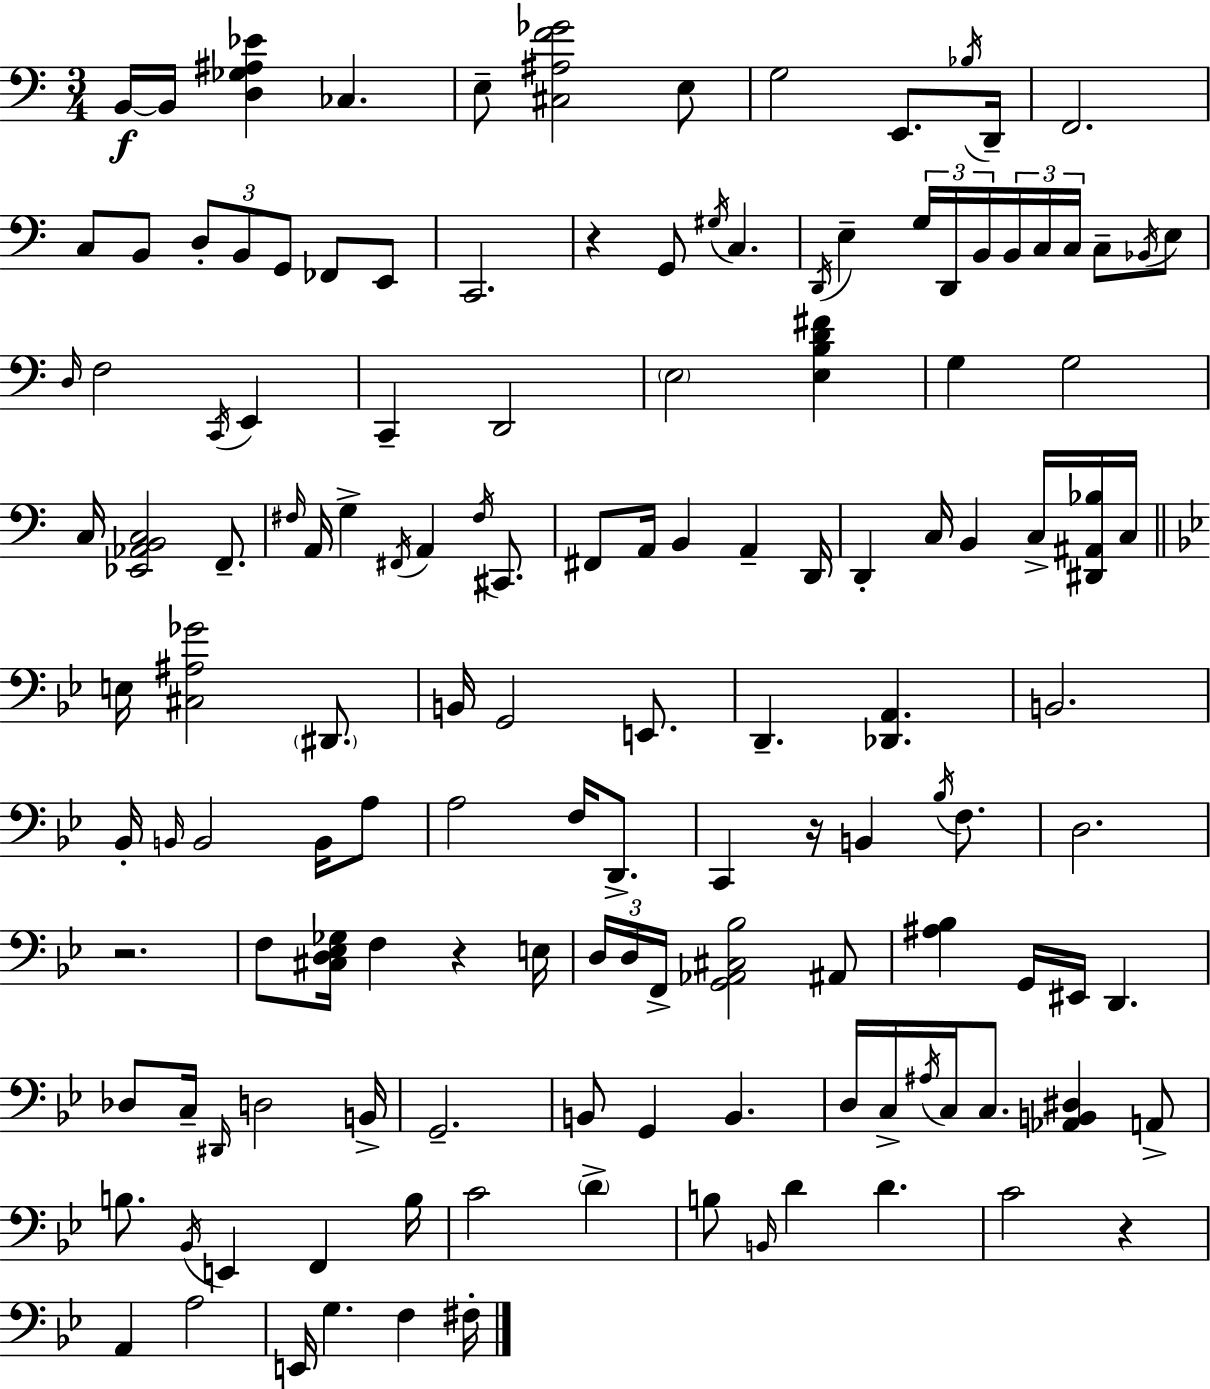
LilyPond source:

{
  \clef bass
  \numericTimeSignature
  \time 3/4
  \key a \minor
  b,16~\f b,16 <d ges ais ees'>4 ces4. | e8-- <cis ais f' ges'>2 e8 | g2 e,8. \acciaccatura { bes16 } d,16-- | f,2. | \break c8 b,8 \tuplet 3/2 { d8-. b,8 g,8 } fes,8 e,8 | c,2. | r4 g,8 \acciaccatura { gis16 } c4. | \acciaccatura { d,16 } e4-- \tuplet 3/2 { g16 d,16 b,16 } \tuplet 3/2 { b,16 c16 c16 } c8-- \acciaccatura { bes,16 } e8 | \break \grace { d16 } f2 \acciaccatura { c,16 } e,4 | c,4-- d,2 | \parenthesize e2 <e b d' fis'>4 | g4 g2 | \break c16 <ees, aes, b, c>2 f,8.-- | \grace { fis16 } a,16 g4-> \acciaccatura { fis,16 } a,4 \acciaccatura { fis16 } cis,8. | fis,8 a,16 b,4 a,4-- d,16 | d,4-. c16 b,4 c16-> <dis, ais, bes>16 c16 | \break \bar "||" \break \key g \minor e16 <cis ais ges'>2 \parenthesize dis,8. | b,16 g,2 e,8. | d,4.-- <des, a,>4. | b,2. | \break bes,16-. \grace { b,16 } b,2 b,16 a8 | a2 f16 d,8.-> | c,4 r16 b,4 \acciaccatura { bes16 } f8. | d2. | \break r2. | f8 <cis d ees ges>16 f4 r4 e16 | \tuplet 3/2 { d16 d16 f,16-> } <g, aes, cis bes>2 ais,8 | <ais bes>4 g,16 eis,16 d,4. | \break des8 c16-- \grace { dis,16 } d2 b,16-> | g,2.-- | b,8 g,4 b,4. | d16 c16-> \acciaccatura { ais16 } c16 c8. <aes, b, dis>4 a,8-> | \break b8. \acciaccatura { bes,16 } e,4 f,4 b16 | c'2 \parenthesize d'4-> | b8 \grace { b,16 } d'4 d'4. | c'2 r4 | \break a,4 a2 | e,16 g4. f4 fis16-. | \bar "|."
}